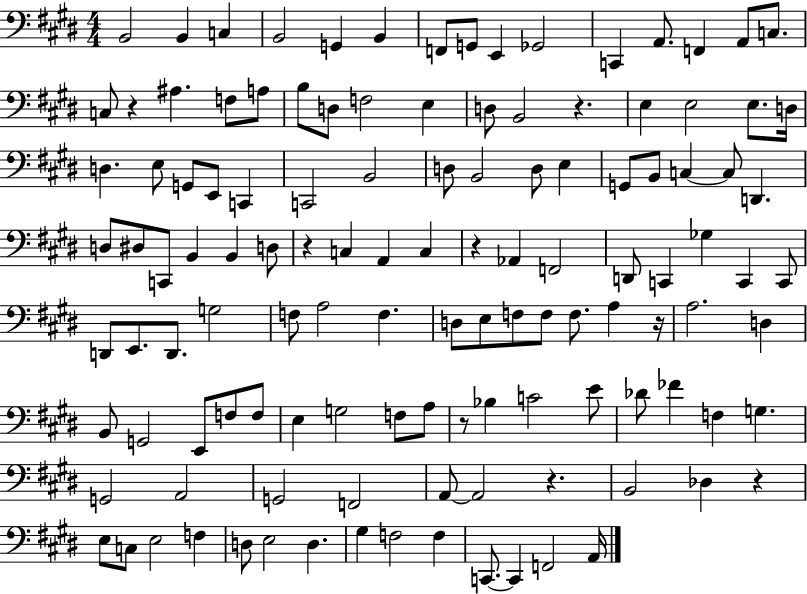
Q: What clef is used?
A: bass